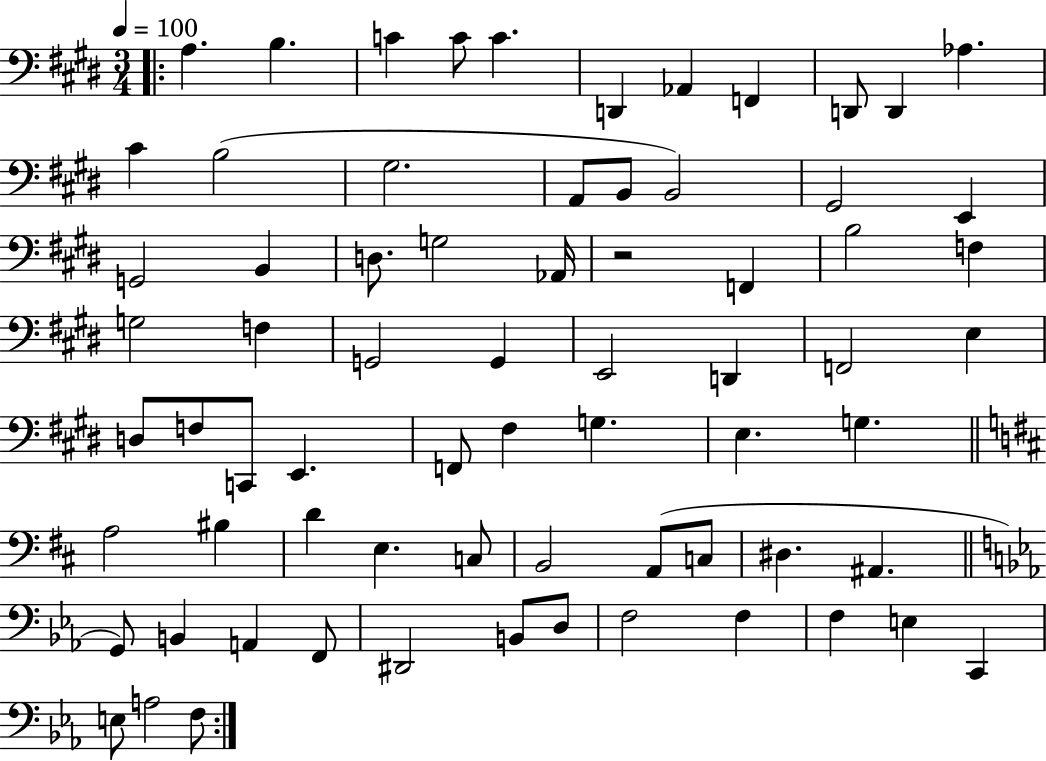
A3/q. B3/q. C4/q C4/e C4/q. D2/q Ab2/q F2/q D2/e D2/q Ab3/q. C#4/q B3/h G#3/h. A2/e B2/e B2/h G#2/h E2/q G2/h B2/q D3/e. G3/h Ab2/s R/h F2/q B3/h F3/q G3/h F3/q G2/h G2/q E2/h D2/q F2/h E3/q D3/e F3/e C2/e E2/q. F2/e F#3/q G3/q. E3/q. G3/q. A3/h B#3/q D4/q E3/q. C3/e B2/h A2/e C3/e D#3/q. A#2/q. G2/e B2/q A2/q F2/e D#2/h B2/e D3/e F3/h F3/q F3/q E3/q C2/q E3/e A3/h F3/e